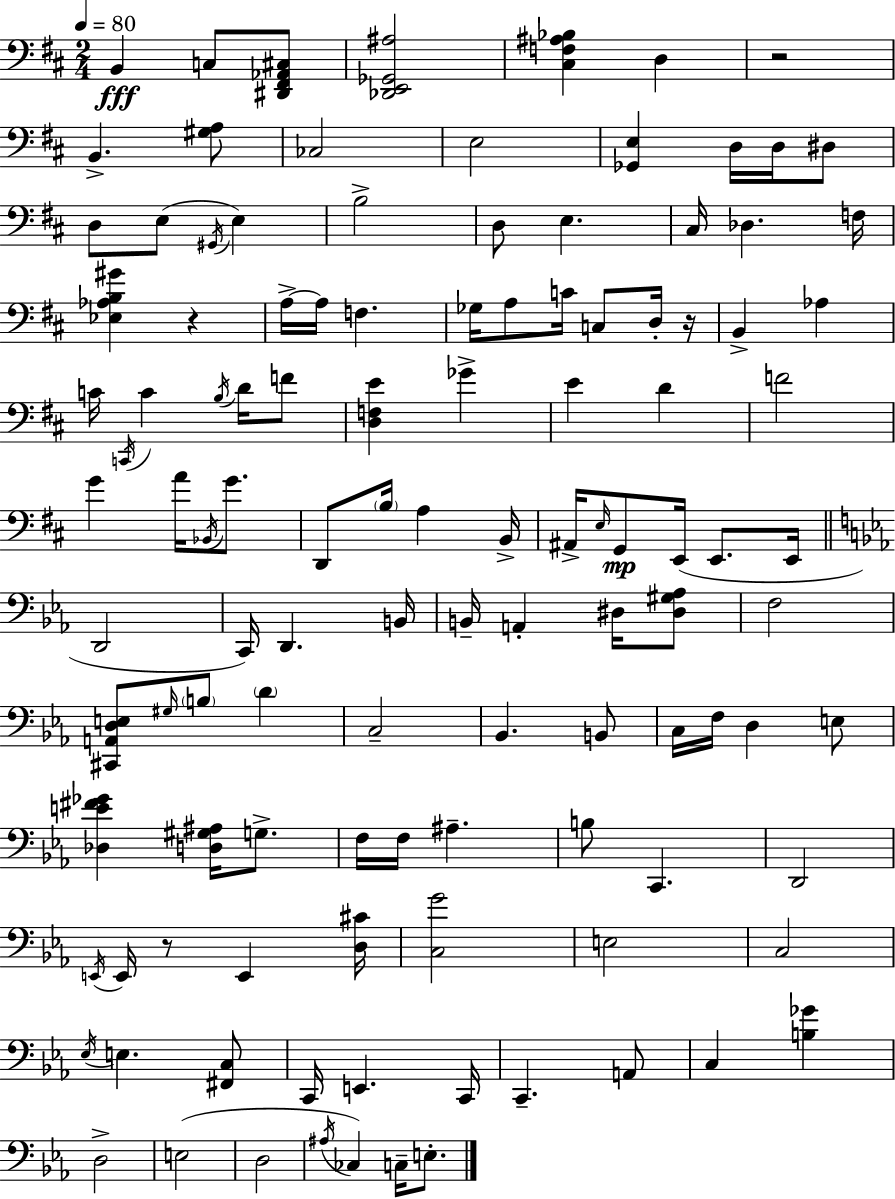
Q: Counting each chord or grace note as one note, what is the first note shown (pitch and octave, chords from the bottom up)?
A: B2